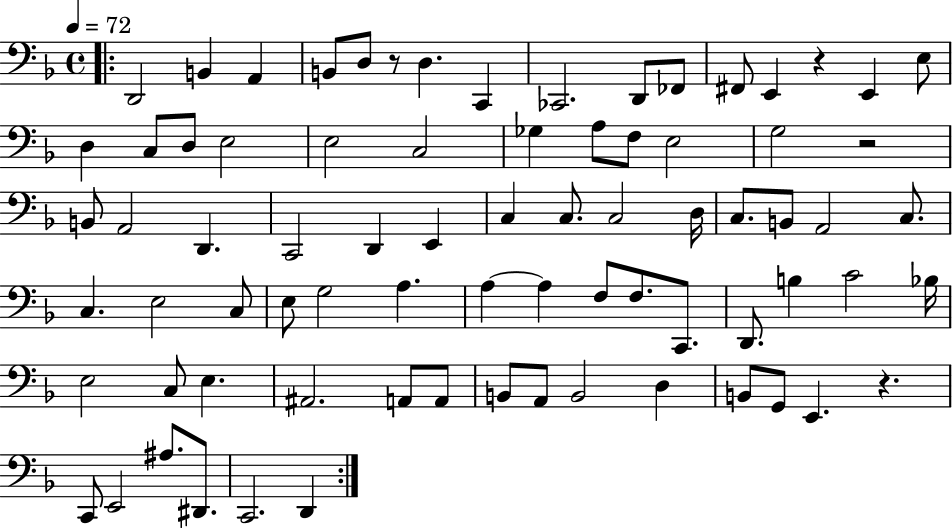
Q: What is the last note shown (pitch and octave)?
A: D2